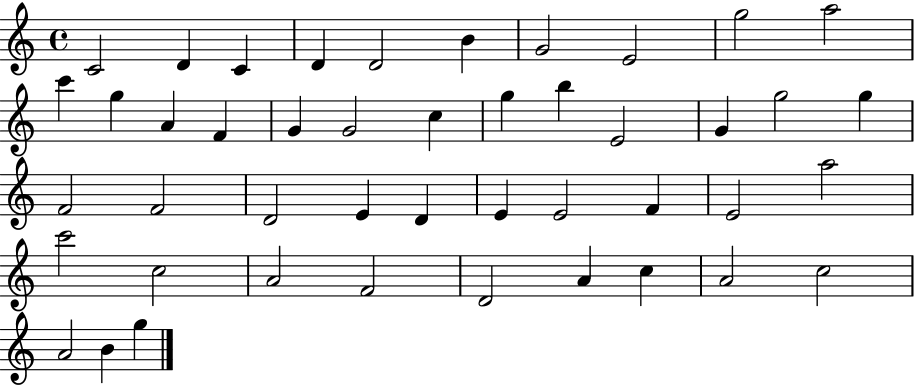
C4/h D4/q C4/q D4/q D4/h B4/q G4/h E4/h G5/h A5/h C6/q G5/q A4/q F4/q G4/q G4/h C5/q G5/q B5/q E4/h G4/q G5/h G5/q F4/h F4/h D4/h E4/q D4/q E4/q E4/h F4/q E4/h A5/h C6/h C5/h A4/h F4/h D4/h A4/q C5/q A4/h C5/h A4/h B4/q G5/q